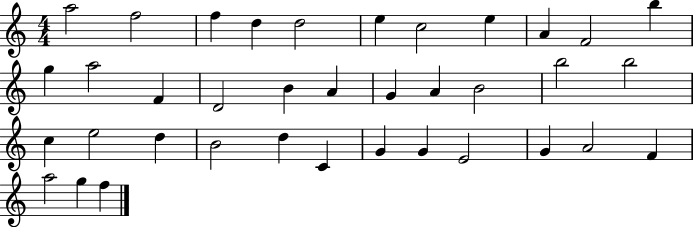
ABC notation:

X:1
T:
M:4/4
L:1/8
K:C
a4 f4 | f2 d2 d4 | e2 c4 e2 | A2 F4 b2 |
g2 a4 F2 | D4 B2 A2 | G2 A2 B4 | b4 b4 |
c2 e4 d2 | B4 d2 C2 | G2 G2 E4 | G2 A4 F2 |
a4 g2 f2 |]